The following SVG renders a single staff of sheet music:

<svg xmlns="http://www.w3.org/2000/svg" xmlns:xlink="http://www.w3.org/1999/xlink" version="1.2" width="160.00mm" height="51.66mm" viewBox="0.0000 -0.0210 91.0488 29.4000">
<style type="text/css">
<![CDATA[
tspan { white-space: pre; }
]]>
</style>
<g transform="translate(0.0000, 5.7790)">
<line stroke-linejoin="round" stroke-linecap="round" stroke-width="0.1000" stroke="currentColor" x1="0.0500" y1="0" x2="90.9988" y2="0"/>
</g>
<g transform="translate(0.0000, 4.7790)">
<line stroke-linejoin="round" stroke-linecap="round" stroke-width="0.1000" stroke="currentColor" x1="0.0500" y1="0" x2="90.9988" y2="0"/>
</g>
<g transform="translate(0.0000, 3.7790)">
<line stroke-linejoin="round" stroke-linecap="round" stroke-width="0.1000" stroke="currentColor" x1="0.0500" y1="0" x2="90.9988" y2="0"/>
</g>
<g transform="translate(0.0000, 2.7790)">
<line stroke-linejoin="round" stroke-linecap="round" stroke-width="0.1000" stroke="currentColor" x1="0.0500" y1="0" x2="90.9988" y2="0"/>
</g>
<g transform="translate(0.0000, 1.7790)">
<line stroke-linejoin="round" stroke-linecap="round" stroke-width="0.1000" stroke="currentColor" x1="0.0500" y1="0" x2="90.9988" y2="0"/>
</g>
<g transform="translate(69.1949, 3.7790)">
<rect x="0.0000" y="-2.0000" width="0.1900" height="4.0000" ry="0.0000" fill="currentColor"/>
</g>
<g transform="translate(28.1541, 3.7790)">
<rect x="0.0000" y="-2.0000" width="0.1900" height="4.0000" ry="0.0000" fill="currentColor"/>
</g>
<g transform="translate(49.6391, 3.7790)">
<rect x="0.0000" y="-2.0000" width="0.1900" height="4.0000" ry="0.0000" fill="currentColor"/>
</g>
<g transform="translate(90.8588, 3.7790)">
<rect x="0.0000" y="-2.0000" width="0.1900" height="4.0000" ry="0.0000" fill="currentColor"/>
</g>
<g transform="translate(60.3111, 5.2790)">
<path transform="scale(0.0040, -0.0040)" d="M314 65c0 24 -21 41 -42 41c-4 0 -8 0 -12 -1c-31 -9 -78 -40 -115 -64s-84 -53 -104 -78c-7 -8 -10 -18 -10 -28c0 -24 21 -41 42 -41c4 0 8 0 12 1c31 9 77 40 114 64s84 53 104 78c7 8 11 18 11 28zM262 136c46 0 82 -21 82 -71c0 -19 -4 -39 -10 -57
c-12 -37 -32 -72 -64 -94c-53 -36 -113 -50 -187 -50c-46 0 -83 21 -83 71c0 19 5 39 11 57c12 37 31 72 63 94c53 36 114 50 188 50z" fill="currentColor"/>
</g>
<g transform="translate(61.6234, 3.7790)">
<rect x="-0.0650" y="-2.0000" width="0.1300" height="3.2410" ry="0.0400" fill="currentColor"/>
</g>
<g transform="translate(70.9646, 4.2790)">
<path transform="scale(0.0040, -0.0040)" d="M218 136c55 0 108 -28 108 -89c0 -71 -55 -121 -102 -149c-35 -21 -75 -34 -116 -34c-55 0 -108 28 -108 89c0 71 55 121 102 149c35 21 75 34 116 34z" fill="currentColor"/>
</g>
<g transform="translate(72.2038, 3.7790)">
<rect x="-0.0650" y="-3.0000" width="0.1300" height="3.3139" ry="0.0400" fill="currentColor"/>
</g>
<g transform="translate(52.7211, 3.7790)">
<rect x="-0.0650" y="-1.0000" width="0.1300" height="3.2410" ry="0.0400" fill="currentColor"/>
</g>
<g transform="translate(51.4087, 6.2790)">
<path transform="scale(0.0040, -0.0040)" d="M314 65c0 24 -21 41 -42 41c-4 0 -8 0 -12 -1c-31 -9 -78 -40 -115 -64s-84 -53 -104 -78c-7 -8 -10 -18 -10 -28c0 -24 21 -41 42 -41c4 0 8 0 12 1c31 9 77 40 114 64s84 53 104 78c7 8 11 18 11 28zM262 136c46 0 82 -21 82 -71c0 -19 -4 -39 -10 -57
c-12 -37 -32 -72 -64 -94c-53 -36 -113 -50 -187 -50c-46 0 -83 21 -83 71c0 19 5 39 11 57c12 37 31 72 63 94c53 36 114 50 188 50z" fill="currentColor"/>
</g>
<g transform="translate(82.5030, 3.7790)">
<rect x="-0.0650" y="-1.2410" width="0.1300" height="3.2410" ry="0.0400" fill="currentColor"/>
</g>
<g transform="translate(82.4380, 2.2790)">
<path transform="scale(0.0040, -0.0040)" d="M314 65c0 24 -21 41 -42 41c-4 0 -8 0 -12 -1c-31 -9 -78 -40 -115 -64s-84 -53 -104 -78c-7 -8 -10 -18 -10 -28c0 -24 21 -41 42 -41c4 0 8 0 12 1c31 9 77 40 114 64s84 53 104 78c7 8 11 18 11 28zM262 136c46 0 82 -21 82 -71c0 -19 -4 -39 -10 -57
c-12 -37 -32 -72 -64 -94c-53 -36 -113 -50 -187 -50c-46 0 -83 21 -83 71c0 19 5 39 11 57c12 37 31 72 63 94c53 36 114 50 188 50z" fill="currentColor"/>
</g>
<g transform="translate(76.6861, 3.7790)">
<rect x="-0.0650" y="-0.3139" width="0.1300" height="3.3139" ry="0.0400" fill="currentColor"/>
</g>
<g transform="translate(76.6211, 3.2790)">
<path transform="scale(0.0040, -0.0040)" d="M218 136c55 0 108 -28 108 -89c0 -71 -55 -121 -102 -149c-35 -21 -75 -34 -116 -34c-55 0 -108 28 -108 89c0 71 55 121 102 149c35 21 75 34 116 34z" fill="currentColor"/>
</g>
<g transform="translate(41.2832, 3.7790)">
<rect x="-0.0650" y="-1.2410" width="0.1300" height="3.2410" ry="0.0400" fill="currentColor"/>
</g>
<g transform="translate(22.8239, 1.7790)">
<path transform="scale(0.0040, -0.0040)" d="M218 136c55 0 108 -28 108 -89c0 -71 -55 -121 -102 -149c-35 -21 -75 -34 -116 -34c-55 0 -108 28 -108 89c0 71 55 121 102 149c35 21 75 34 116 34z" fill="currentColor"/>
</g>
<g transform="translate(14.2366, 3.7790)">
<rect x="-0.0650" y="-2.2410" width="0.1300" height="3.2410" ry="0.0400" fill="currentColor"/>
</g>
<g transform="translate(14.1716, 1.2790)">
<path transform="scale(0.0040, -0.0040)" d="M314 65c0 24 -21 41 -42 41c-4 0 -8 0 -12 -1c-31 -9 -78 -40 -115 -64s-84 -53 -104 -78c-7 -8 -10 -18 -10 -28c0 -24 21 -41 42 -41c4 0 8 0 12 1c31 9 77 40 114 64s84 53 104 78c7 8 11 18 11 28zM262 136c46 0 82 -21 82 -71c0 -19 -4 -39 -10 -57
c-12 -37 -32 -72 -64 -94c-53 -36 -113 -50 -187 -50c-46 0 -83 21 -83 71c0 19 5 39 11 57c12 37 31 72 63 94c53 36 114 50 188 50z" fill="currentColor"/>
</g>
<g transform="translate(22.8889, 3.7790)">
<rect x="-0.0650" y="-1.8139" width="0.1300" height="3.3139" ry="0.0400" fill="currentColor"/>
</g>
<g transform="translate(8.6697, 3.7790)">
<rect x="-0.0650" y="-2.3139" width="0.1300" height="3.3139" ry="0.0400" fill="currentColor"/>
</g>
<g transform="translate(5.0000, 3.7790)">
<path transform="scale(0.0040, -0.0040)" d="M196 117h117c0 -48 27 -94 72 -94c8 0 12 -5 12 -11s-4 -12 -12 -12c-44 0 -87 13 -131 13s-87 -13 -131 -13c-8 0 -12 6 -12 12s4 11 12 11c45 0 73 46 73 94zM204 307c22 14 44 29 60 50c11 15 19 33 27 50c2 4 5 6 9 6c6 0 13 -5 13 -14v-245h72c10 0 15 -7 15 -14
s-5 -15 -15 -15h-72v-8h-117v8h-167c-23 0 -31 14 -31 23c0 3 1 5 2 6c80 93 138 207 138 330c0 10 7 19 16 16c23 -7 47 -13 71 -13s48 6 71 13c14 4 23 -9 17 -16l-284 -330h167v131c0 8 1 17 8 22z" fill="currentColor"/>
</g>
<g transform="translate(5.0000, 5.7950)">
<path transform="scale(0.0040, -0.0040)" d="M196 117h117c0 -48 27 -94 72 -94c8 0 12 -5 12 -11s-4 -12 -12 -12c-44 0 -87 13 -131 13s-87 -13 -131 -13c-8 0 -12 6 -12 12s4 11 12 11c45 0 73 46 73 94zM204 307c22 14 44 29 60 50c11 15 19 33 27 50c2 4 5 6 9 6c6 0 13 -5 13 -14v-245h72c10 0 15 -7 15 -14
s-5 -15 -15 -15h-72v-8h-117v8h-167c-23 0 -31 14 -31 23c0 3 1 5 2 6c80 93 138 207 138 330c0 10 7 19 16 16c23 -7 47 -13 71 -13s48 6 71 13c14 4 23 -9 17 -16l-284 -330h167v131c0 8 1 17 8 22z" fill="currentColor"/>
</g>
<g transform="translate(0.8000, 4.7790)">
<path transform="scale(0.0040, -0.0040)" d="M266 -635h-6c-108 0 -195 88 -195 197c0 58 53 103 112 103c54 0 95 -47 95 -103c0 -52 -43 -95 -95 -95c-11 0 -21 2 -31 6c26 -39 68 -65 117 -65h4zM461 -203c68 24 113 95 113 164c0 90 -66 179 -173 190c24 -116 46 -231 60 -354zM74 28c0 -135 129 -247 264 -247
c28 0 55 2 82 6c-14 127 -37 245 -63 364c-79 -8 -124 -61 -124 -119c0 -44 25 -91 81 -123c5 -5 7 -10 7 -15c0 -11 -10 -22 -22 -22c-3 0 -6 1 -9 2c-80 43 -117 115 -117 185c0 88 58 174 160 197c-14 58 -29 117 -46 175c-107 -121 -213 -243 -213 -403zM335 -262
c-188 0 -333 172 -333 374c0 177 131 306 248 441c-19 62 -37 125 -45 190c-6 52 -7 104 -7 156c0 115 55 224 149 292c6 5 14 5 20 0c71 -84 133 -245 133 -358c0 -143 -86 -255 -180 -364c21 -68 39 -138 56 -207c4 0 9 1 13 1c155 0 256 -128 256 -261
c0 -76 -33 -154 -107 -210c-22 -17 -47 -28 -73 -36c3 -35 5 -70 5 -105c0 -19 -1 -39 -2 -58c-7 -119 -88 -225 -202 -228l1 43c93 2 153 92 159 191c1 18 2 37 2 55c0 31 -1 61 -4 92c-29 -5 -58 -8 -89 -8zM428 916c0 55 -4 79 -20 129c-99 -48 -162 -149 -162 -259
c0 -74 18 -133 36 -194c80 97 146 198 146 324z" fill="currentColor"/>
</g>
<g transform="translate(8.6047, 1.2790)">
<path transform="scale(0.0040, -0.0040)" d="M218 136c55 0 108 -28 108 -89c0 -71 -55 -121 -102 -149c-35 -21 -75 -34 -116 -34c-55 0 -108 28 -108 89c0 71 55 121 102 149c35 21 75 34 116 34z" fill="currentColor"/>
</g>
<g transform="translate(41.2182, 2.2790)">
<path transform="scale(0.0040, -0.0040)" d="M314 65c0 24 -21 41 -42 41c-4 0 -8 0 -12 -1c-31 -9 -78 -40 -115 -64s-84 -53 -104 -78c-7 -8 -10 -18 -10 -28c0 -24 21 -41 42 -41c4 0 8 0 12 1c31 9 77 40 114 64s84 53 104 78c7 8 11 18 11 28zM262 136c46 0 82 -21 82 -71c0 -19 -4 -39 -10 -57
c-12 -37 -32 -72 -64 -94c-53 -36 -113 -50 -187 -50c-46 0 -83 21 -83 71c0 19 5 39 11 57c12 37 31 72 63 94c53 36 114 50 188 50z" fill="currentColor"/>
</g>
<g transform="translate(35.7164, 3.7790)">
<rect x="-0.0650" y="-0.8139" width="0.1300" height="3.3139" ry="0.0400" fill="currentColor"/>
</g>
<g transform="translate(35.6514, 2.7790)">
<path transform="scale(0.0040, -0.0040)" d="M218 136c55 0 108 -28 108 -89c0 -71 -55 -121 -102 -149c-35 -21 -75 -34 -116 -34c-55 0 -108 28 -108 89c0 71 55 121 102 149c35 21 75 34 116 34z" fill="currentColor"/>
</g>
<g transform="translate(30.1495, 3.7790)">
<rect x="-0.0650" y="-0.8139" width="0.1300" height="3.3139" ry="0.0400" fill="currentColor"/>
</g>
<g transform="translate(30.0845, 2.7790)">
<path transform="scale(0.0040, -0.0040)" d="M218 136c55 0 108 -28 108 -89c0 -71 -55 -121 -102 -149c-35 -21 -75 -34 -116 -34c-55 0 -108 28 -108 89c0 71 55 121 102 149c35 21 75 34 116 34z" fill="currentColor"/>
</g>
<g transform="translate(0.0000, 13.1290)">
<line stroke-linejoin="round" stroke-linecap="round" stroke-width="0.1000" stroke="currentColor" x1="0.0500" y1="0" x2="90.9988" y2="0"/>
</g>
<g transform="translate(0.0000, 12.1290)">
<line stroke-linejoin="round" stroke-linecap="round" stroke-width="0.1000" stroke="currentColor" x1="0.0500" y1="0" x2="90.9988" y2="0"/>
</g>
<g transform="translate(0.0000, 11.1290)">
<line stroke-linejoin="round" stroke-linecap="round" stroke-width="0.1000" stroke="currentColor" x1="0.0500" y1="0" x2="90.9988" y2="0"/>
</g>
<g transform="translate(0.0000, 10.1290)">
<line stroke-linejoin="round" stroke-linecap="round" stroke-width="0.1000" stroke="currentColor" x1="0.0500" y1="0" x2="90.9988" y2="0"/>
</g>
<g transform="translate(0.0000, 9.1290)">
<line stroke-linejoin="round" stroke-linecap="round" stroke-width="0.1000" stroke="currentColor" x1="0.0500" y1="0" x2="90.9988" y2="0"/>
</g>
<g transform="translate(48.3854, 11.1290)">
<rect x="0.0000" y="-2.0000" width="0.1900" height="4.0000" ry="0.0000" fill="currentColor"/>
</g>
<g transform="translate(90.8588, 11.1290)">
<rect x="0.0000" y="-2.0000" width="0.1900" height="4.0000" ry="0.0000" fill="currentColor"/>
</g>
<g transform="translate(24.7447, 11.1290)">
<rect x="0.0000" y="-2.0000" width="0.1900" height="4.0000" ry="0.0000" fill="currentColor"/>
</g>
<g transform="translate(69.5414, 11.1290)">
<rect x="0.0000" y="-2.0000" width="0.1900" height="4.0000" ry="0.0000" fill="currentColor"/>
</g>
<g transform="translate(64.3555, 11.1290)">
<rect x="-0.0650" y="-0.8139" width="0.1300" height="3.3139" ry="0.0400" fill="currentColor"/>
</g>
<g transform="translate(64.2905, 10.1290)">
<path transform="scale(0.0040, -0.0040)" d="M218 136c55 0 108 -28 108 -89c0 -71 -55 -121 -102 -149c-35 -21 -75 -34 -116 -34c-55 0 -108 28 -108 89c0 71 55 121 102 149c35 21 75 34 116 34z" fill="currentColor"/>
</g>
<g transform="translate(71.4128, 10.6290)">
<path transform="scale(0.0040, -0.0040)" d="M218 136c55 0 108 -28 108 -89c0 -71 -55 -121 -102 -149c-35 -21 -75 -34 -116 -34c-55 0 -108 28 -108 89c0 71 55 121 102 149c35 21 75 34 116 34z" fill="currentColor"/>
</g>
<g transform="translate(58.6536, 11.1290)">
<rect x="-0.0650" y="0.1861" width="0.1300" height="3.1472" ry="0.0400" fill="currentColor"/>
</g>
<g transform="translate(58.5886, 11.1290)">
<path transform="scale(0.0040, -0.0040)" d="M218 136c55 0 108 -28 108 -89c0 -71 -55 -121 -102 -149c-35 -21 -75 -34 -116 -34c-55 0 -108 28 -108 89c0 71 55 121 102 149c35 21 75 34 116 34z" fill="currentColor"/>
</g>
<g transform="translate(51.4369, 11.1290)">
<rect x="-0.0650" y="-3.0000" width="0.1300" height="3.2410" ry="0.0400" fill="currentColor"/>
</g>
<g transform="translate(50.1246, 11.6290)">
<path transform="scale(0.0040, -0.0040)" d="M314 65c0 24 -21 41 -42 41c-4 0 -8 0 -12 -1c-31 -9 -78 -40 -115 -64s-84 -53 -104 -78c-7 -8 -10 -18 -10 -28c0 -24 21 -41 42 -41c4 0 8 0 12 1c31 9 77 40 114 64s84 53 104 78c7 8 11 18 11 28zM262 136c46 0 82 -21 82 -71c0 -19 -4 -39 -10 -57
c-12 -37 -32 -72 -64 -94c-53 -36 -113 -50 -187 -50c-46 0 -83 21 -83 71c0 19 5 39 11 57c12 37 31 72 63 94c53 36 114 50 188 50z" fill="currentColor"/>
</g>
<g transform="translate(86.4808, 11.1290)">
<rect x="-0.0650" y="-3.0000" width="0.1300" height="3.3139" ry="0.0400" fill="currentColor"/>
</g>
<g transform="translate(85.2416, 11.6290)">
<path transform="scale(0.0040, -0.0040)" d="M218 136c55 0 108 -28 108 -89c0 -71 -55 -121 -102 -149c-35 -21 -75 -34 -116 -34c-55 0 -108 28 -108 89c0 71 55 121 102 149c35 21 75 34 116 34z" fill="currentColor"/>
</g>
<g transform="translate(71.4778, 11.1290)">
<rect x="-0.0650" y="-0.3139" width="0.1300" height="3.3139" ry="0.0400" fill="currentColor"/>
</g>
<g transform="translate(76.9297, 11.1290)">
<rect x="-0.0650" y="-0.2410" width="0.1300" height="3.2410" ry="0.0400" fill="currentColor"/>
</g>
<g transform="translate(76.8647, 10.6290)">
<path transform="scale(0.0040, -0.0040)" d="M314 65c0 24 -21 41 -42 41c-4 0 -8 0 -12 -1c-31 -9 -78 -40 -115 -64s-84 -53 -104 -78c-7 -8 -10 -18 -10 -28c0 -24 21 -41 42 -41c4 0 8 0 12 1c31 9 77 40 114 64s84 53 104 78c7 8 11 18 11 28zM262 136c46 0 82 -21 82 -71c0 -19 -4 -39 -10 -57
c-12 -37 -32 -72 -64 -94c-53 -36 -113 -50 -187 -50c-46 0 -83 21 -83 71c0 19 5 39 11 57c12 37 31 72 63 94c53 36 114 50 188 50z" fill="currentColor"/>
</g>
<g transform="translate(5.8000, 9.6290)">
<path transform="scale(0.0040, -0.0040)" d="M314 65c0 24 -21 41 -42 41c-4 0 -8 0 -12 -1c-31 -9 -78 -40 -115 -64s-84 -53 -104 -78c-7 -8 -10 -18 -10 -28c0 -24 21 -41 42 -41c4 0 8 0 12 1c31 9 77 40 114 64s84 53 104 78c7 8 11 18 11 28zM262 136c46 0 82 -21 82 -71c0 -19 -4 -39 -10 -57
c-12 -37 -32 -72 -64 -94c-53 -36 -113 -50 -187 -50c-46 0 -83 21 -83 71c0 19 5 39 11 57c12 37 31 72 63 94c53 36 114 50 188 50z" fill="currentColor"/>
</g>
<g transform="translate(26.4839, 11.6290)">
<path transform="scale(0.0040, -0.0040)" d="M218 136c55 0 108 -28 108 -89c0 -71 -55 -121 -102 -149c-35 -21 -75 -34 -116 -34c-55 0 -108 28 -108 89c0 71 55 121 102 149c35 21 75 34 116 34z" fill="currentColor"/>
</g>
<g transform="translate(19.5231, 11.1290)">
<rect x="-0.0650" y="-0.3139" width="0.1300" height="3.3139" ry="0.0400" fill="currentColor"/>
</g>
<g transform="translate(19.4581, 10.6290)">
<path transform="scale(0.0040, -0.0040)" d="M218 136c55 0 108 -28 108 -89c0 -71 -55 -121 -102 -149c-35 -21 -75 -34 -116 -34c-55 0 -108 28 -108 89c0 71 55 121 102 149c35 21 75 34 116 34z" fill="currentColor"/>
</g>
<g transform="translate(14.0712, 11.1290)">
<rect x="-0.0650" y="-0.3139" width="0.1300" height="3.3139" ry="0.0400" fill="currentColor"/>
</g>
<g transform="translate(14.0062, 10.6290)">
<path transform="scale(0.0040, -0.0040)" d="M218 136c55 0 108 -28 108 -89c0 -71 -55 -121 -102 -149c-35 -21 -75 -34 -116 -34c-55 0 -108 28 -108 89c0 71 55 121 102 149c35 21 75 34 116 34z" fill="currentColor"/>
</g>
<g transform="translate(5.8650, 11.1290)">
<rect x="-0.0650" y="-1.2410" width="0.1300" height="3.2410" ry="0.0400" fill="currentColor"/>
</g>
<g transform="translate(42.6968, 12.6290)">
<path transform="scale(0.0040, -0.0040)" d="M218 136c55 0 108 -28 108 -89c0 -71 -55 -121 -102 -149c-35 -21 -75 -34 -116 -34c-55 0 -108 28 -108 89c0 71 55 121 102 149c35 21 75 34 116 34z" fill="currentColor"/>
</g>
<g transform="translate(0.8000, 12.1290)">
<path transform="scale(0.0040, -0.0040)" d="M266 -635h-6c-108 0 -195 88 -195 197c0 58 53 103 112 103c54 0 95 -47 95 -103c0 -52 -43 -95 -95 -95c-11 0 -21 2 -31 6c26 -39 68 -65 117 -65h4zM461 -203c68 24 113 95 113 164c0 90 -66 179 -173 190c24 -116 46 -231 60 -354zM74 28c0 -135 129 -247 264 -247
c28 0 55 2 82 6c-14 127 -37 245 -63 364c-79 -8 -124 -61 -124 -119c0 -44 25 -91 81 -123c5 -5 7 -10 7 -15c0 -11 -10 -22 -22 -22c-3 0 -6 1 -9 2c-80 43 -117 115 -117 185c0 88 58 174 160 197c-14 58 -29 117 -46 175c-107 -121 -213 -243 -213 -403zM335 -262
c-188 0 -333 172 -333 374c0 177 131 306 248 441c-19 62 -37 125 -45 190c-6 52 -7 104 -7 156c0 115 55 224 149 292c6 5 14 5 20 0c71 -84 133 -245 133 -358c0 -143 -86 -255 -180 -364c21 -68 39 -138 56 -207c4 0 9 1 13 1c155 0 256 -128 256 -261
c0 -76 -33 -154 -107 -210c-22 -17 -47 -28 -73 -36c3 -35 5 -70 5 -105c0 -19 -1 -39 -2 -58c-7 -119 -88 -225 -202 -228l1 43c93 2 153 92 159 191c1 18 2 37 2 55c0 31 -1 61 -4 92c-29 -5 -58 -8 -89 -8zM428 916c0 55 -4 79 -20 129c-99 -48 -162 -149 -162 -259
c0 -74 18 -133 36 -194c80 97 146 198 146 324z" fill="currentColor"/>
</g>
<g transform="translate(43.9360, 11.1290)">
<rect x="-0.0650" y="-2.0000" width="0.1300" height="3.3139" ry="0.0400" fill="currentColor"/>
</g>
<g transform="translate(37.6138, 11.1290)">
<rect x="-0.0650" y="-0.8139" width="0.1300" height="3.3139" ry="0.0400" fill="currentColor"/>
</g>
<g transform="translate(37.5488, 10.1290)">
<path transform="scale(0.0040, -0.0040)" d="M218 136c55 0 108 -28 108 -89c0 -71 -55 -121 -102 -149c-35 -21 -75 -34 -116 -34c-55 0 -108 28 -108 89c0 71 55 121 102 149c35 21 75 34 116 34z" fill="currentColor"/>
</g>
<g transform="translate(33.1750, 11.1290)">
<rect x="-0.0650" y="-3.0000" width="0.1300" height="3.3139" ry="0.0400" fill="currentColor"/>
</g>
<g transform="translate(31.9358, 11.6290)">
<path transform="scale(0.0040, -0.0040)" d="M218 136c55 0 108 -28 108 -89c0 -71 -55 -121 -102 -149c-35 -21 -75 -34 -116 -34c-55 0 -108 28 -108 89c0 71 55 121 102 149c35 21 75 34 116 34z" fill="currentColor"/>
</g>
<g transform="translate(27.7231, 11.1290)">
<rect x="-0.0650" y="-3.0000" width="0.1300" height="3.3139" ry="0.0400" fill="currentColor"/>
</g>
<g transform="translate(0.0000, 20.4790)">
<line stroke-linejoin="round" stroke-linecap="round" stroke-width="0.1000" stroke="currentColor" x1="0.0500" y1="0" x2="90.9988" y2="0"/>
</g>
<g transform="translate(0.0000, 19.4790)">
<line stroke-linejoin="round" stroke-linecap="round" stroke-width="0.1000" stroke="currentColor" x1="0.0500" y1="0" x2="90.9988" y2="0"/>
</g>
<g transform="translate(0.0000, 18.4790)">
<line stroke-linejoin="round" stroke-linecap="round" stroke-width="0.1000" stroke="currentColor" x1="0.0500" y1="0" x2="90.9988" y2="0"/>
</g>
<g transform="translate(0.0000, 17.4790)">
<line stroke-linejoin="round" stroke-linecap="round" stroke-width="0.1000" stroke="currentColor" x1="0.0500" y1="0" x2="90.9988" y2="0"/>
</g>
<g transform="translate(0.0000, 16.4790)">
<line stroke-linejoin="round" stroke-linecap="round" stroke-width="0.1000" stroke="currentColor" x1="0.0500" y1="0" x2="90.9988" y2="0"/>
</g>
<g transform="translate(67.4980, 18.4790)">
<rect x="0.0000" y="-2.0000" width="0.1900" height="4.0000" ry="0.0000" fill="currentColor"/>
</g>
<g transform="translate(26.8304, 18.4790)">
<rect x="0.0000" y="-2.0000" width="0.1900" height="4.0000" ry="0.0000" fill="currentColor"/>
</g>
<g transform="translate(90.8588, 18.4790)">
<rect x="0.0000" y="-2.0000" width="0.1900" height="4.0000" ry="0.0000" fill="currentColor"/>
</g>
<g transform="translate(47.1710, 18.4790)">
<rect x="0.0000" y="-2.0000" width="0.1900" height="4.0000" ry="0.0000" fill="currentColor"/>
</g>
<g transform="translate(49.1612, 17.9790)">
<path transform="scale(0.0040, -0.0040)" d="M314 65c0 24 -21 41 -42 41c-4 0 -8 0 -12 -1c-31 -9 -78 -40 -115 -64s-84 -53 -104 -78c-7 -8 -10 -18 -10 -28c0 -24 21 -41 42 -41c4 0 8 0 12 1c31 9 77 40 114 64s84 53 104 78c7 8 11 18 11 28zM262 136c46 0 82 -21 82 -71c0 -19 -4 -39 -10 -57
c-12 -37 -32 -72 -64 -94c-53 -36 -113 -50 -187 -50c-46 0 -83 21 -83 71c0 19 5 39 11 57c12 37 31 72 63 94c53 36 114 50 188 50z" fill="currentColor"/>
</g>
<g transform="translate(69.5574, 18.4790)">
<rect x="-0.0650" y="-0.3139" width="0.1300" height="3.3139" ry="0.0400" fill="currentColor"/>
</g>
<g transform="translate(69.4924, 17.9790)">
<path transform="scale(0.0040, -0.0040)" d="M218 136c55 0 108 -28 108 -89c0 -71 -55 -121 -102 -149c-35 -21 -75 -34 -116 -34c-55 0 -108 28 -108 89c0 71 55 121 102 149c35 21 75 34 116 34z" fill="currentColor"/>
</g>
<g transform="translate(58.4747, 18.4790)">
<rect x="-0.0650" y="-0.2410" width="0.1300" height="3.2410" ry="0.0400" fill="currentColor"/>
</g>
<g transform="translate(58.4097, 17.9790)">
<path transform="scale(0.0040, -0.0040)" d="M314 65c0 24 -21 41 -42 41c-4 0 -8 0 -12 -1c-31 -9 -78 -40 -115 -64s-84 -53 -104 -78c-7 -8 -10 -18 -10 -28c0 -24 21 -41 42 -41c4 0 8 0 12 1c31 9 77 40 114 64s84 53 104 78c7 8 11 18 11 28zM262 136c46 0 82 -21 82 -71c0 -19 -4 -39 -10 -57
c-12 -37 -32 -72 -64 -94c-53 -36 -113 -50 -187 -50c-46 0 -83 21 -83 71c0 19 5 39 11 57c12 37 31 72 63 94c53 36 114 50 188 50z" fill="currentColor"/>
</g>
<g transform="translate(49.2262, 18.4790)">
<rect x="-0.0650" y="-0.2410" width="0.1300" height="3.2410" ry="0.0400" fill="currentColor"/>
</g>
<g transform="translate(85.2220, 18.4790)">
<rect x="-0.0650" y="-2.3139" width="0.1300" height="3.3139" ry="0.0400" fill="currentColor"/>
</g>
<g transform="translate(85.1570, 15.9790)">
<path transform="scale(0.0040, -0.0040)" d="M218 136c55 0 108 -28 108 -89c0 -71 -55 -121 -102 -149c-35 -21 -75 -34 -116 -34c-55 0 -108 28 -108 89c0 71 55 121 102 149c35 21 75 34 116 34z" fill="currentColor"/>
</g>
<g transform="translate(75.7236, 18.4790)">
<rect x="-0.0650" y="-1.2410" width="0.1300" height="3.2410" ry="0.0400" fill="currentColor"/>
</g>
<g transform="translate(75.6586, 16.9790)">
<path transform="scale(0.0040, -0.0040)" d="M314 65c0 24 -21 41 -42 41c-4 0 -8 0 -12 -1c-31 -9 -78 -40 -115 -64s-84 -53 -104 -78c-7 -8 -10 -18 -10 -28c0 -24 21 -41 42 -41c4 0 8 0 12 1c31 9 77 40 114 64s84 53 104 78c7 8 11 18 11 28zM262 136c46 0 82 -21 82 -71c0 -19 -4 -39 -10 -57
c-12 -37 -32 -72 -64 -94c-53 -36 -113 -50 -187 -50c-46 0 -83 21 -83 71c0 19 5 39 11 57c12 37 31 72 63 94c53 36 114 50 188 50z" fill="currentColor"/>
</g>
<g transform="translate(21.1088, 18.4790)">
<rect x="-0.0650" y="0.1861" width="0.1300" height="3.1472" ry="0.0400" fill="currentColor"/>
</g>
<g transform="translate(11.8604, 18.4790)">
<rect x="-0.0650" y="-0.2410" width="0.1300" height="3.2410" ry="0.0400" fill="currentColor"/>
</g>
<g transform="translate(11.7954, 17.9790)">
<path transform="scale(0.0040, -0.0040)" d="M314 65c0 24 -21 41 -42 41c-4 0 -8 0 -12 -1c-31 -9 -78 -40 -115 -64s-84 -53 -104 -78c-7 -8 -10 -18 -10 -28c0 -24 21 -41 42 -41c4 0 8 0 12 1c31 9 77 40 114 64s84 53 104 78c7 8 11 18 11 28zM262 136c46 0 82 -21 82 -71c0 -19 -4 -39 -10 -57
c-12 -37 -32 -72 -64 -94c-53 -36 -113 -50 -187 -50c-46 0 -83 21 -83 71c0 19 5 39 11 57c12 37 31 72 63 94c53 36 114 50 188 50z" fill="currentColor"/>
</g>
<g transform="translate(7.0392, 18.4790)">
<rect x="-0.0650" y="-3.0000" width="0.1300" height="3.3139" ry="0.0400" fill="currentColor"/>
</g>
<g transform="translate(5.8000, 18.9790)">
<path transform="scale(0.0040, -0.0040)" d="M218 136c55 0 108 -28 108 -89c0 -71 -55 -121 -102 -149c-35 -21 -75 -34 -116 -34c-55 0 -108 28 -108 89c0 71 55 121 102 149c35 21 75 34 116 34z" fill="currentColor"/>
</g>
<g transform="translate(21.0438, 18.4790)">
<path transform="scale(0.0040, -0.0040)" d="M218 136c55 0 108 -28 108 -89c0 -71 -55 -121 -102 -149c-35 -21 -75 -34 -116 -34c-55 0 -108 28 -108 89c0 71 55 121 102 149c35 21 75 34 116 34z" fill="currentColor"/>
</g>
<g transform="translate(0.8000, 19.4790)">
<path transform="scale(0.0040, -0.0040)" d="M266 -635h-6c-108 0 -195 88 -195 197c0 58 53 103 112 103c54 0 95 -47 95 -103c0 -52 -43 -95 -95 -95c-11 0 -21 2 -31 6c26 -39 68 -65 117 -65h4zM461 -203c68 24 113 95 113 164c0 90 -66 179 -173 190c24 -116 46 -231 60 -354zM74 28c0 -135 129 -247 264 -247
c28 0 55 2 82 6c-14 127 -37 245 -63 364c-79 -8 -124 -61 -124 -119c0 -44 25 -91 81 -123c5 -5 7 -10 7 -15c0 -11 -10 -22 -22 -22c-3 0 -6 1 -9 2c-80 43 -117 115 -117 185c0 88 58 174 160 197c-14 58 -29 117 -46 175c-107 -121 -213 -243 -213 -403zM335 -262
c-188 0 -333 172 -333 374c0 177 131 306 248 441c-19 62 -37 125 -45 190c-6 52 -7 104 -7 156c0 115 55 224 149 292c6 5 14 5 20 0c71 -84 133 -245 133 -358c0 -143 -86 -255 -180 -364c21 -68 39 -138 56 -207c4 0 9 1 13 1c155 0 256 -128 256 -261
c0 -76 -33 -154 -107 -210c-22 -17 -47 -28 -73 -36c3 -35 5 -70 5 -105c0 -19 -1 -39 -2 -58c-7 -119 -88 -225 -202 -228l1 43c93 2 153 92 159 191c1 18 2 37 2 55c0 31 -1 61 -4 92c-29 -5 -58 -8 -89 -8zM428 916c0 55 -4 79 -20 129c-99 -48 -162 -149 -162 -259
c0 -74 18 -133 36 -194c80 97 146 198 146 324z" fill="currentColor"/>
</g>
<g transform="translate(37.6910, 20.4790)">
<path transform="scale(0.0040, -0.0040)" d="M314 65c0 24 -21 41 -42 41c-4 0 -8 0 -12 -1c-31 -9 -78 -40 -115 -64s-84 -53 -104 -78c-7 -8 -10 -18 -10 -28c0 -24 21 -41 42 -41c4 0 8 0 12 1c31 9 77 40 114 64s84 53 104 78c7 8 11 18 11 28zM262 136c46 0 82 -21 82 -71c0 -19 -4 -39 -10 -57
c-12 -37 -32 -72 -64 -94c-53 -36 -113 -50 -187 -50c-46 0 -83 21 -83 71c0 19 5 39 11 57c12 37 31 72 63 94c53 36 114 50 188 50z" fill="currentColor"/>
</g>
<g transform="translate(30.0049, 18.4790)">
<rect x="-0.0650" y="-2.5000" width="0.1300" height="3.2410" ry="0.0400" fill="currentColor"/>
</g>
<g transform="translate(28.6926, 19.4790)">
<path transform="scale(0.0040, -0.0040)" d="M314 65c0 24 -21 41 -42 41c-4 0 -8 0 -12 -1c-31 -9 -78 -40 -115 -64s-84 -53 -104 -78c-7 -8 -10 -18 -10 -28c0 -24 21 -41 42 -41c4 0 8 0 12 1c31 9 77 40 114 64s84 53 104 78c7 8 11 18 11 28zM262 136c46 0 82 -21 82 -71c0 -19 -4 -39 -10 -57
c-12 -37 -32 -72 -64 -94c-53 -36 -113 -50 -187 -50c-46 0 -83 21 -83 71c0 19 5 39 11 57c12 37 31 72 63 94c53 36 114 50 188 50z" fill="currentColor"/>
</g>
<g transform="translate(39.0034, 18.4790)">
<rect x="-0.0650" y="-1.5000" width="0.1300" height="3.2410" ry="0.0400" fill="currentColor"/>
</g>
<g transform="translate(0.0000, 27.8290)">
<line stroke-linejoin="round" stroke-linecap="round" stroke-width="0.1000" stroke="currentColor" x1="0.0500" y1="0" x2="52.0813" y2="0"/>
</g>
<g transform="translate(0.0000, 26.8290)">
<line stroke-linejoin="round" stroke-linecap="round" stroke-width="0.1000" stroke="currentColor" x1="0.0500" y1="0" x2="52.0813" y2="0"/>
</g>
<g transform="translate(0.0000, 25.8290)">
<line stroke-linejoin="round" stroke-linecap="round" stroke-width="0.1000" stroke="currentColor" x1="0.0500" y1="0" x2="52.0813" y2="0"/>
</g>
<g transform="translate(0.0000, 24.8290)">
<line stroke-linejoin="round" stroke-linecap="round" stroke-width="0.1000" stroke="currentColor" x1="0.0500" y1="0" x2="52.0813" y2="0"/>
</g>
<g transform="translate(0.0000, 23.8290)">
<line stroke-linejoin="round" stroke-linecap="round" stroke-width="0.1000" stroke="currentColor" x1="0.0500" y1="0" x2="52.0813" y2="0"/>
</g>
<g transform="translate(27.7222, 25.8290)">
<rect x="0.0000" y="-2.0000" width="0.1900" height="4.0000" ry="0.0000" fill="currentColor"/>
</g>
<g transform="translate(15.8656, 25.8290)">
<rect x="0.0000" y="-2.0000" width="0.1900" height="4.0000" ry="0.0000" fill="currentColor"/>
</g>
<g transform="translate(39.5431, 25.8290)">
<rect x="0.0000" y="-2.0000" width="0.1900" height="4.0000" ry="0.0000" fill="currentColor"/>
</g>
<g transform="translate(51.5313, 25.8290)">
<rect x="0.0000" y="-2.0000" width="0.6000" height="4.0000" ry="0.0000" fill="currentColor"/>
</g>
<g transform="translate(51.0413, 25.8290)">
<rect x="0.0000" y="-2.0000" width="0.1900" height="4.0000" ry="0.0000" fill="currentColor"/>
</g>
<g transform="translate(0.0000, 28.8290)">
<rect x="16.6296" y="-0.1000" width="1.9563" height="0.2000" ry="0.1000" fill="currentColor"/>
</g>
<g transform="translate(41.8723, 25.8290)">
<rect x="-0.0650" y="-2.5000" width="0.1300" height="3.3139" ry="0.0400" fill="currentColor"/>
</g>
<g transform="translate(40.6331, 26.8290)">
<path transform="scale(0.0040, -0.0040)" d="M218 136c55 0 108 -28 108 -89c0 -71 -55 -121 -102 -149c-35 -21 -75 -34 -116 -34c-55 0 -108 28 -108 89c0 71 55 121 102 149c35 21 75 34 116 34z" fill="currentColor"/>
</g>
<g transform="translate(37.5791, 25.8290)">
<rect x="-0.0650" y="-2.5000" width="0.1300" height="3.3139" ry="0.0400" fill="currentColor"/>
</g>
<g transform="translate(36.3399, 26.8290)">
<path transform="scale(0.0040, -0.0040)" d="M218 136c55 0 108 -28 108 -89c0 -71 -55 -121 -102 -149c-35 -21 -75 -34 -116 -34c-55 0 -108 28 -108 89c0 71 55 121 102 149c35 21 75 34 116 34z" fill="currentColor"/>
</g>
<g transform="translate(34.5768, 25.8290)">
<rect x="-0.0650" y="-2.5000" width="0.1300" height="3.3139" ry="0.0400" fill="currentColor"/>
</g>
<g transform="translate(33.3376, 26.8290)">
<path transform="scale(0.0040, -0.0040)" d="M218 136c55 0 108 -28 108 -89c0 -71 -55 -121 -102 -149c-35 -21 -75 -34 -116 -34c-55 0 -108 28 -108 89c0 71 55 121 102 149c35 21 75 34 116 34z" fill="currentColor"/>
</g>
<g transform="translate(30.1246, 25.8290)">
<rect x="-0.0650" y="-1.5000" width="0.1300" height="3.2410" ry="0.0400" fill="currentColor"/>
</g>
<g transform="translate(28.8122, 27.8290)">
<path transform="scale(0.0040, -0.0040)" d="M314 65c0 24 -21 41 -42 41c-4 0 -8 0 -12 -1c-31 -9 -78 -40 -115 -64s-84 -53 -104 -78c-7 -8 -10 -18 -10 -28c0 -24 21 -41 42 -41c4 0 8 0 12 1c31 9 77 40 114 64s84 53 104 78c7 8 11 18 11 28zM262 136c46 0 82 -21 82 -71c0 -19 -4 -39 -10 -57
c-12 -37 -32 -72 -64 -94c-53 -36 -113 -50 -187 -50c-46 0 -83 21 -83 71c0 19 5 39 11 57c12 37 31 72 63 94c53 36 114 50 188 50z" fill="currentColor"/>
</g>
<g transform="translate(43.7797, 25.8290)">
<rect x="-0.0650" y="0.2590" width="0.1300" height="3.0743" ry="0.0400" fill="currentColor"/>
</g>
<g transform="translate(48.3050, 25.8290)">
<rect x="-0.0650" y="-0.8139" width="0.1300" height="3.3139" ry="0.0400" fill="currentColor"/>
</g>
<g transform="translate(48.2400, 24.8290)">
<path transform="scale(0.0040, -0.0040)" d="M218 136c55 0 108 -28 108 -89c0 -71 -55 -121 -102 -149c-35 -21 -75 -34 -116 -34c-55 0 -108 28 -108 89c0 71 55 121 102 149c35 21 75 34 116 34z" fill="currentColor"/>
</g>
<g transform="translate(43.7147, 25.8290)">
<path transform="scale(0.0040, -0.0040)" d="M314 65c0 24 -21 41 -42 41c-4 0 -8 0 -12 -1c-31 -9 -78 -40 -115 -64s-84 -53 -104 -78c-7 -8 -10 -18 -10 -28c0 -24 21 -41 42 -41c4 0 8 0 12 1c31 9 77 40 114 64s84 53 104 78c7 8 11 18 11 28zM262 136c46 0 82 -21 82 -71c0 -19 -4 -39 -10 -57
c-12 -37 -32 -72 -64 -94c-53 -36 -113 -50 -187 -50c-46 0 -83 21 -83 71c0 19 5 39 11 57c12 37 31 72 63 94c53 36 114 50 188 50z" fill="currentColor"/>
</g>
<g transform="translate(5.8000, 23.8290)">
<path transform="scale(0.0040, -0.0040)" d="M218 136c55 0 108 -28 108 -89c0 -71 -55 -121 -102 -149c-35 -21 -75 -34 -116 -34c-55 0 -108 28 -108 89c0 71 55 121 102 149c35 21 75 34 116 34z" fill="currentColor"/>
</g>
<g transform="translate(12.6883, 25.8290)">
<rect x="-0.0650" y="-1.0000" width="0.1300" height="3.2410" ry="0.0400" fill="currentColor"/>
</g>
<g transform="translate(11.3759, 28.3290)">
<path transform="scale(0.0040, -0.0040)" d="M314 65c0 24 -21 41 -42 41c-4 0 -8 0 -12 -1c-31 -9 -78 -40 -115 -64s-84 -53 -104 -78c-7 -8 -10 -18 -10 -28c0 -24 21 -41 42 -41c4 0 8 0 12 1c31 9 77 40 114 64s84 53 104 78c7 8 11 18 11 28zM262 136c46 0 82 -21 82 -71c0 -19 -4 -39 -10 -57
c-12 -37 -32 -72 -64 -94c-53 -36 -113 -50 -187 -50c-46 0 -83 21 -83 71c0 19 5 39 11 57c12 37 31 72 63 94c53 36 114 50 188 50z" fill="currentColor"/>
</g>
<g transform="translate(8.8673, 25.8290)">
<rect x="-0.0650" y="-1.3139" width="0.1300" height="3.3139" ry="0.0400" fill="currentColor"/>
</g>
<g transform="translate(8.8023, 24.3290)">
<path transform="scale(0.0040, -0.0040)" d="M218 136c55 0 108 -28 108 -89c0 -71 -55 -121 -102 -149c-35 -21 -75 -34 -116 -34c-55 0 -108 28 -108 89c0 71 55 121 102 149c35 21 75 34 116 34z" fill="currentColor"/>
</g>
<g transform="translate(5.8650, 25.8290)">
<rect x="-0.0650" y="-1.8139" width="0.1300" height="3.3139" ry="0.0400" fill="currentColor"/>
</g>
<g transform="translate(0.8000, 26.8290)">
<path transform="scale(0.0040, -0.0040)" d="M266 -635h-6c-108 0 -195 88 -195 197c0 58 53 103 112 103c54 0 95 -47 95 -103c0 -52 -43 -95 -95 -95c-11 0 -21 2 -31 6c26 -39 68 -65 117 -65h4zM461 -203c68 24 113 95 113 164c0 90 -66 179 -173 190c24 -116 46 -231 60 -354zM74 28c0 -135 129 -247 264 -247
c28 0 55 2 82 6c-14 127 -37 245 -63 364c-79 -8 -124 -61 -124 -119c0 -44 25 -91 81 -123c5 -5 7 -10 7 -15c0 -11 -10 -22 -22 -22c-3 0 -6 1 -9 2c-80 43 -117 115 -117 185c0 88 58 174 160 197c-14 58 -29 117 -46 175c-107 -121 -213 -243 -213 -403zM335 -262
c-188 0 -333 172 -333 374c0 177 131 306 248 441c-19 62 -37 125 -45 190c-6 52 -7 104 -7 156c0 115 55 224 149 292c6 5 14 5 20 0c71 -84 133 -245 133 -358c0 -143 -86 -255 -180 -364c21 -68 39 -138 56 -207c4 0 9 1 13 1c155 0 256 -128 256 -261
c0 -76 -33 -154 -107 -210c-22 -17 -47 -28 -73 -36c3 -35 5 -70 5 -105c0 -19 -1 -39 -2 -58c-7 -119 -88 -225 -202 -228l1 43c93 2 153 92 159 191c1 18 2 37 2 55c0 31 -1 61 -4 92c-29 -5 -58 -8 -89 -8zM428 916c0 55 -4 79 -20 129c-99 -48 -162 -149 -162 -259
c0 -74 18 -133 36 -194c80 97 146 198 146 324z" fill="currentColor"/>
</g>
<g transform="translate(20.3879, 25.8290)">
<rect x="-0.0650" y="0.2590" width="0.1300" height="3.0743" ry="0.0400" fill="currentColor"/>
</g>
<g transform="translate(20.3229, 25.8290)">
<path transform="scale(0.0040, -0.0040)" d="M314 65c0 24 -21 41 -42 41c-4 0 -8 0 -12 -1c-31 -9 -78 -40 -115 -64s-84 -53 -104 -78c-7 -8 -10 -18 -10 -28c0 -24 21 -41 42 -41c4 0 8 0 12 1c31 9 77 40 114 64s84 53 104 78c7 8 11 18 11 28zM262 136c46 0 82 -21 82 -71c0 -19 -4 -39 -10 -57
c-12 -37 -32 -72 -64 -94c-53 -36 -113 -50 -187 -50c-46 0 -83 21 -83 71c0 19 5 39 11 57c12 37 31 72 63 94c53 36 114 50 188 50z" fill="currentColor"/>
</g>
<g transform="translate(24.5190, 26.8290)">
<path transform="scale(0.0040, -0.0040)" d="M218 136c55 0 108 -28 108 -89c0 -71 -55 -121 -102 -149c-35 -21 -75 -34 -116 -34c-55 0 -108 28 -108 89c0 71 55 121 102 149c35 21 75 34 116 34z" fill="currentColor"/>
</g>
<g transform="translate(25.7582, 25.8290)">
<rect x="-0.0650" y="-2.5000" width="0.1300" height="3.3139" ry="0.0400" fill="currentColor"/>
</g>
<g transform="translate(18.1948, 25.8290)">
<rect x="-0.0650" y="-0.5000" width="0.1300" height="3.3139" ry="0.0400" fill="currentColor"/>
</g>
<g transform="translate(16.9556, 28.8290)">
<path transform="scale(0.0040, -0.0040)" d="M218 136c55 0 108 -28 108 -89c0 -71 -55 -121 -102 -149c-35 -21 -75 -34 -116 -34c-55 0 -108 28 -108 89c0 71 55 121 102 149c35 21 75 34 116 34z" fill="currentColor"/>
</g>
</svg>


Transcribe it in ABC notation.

X:1
T:
M:4/4
L:1/8
K:C
g2 g4 f2 | d2 d2 e4 | D4 F4 | A2 c2 e4 |
e4 c2 c2 | A2 A2 d2 F2 | A4 B2 d2 | c2 c4 A2 |
A2 c4 B2 | G4 E4 | c4 c4 | c2 e4 g2 |
f2 e2 D4 | C2 B4 G2 | E4 G2 G2 | G2 B4 d2 |]